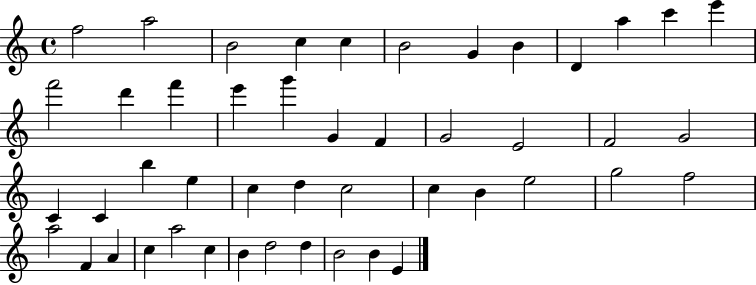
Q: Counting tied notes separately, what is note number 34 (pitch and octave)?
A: G5